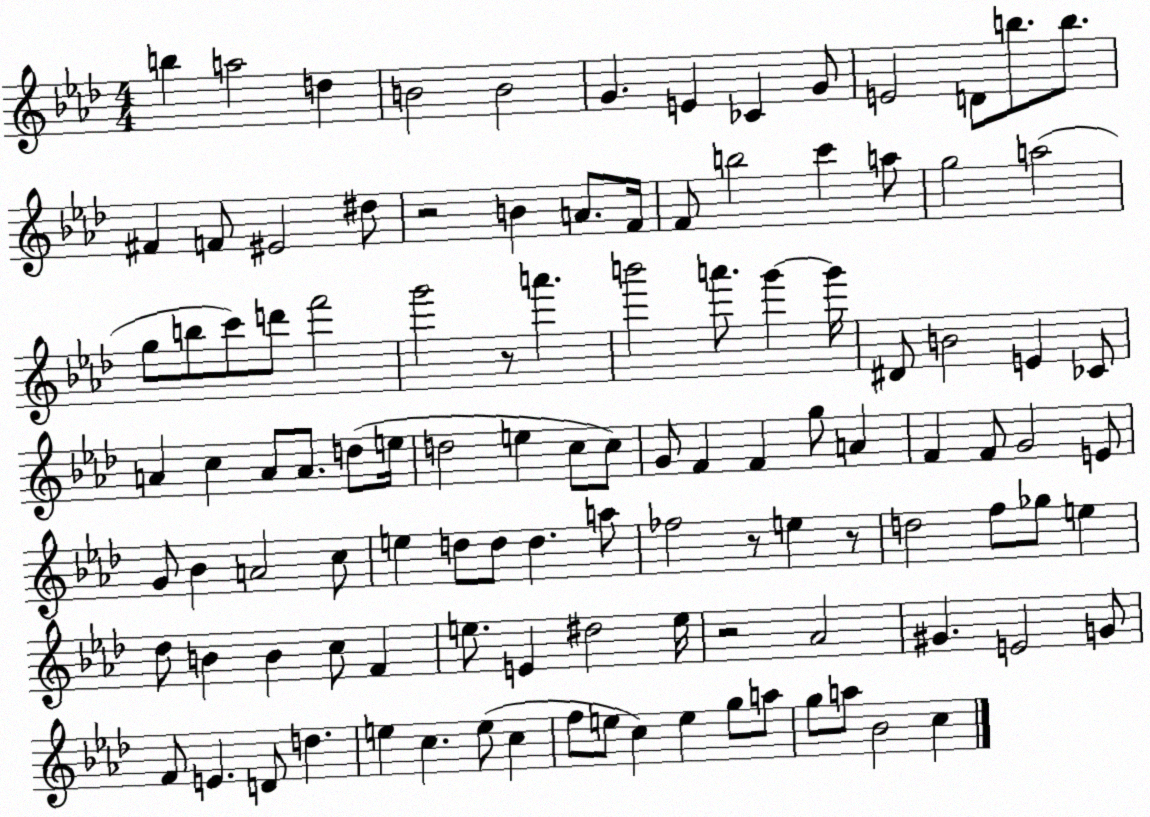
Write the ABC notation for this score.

X:1
T:
M:4/4
L:1/8
K:Ab
=b2 =a4 =d2 | =B4 =B4 | G3 =E2 _C2 G | =E4 =D =b3/2 =b3/2 |
^F2 =F ^E4 ^d | z4 =B2 =A3/2 F/2 | F =b4 c'2 =a | g4 (=a4 |
g =b c') =d' f'4 | g'4 z =a'3 | =b'4 =a'3/2 g'2- g'/2 | ^D =B4 =E2 _C |
=A2 c2 =A =A3/2 (=d =e/2 | =d4 =e2 c c) | G F2 F2 g =A2 | F2 F G4 =E |
G B2 =A4 c | =e2 =d =d =d3 =a | _f4 z =e2 z | =d4 f _g =e2 |
d =B2 =B2 c F2 | =e3/2 =E2 ^d4 =e/2 | z4 A4 | ^G3 =E4 =G |
F =E3 =D =d3 | =e2 c3 (=e c2 | f =e c2) =e2 g =a | g =a B4 c2 |]